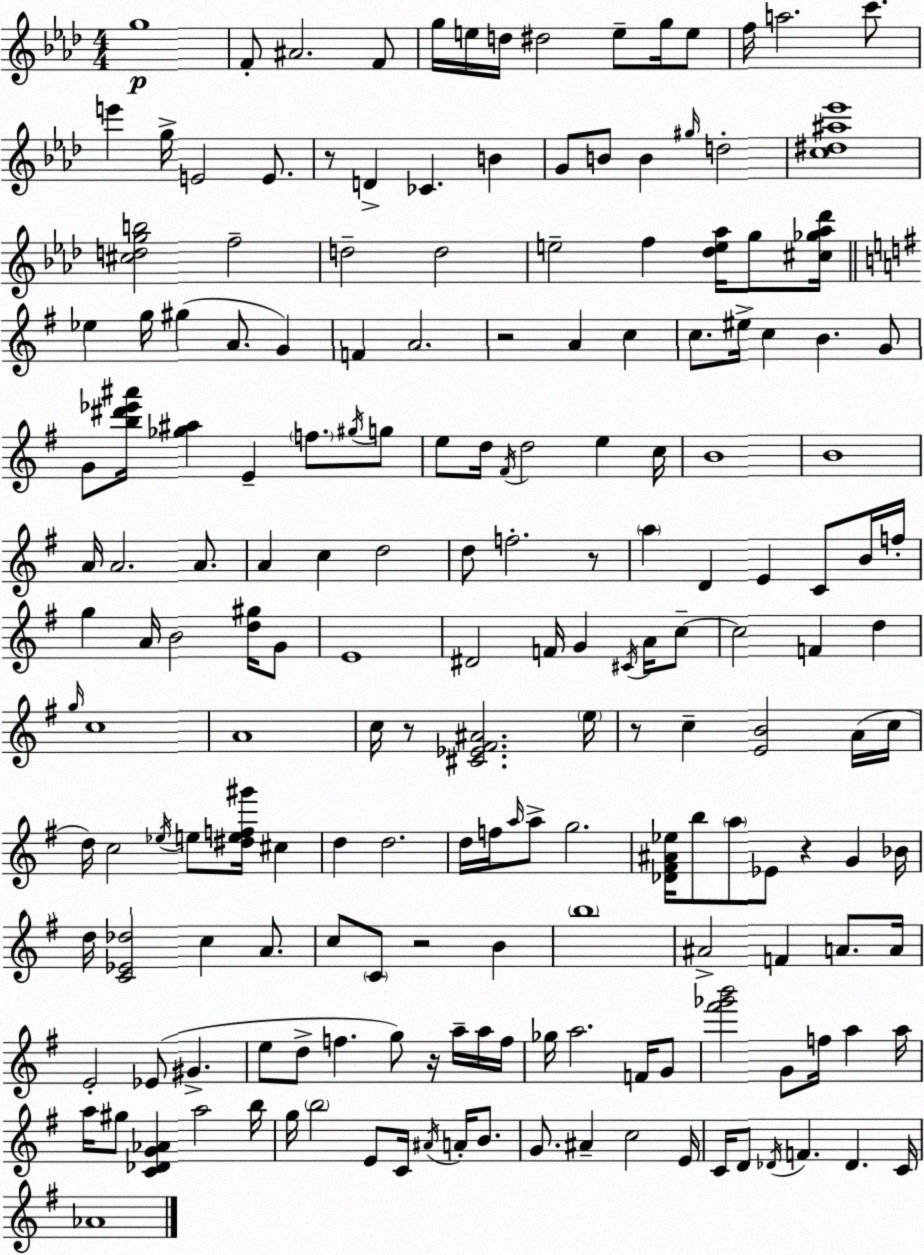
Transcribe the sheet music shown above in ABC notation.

X:1
T:
M:4/4
L:1/8
K:Ab
!p!g8 | .F ^A6 F | g/2 =e/2 =d/2 ^d4 !tenuto!=e g/2 =e | f/2 =a6 c'3/2 |
=e'2 !accent!g/2 =E4 =E3/2 | z !accent!=D2 _C3 =B2 | G =B =B2 {^g/2} .=d4 | [c^d^ae']8 |
[^c=dg=b]4 !tenuto!f4 | !tenuto!=d4 =d4 | !tenuto!=e4 f2 [d=ea]/2 g [^c_gad']/2 ||
K:G
_e2 g/2 (^g2 A3/2 =G2) | =F2 A6 | z4 A2 c2 | c3/2 !accent!^e/2 c2 B3 G |
G [b^d'_e'^a']/2 [_g^a]2 !tenuto!=E2 =f3/2 {/^g/2} =g | e d/2 {/F/2} d4 e2 c/2 | B8 | B8 |
A/2 A6 A3/2 | A2 c2 d4 | d .=f6 z | a2 D2 E2 C B/2 .=f/2 |
g2 A/2 B4 [d^g]/2 =G | E8 | ^D4 =F/2 G2 {/^C/2} A/2 !tenuto!=c- | c4 =F2 d2 |
{g/2} c8 | A8 | c/2 z [^C_EF^A]6 =e/2 | z !tenuto!c2 [EB]4 (A/2 c/2 |
d/2) c4 {/_e/2} =e [^d=e=f^g']/2 ^c2 | d2 d6 | d/2 =f/2 {a/2} !accent!a g6 | [_DF^A_e]/2 b =a _E z2 G2 _B/2 |
d/2 [C_E_d]4 c2 A3/2 | c C z4 B2 | b8 | !accent!^A4 =F2 =A3/2 =A/2 |
.E4 (_E !accent!^G3 | e !accent!d =f3 g) z/2 !tenuto!a/2 a/2 =f/2 | _g/2 a6 =F/2 =G | [f'_g'b']4 =G =f/2 a2 a/2 |
a/2 ^g [C_D=G_A]2 =a4 b/2 | g/2 b4 E C/2 {/^A/2} .=A/2 B3/2 | G3/2 !tenuto!^A2 c4 E/2 | C/2 D {/_D/2} =F3 _D3 C/2 |
_A8 |]